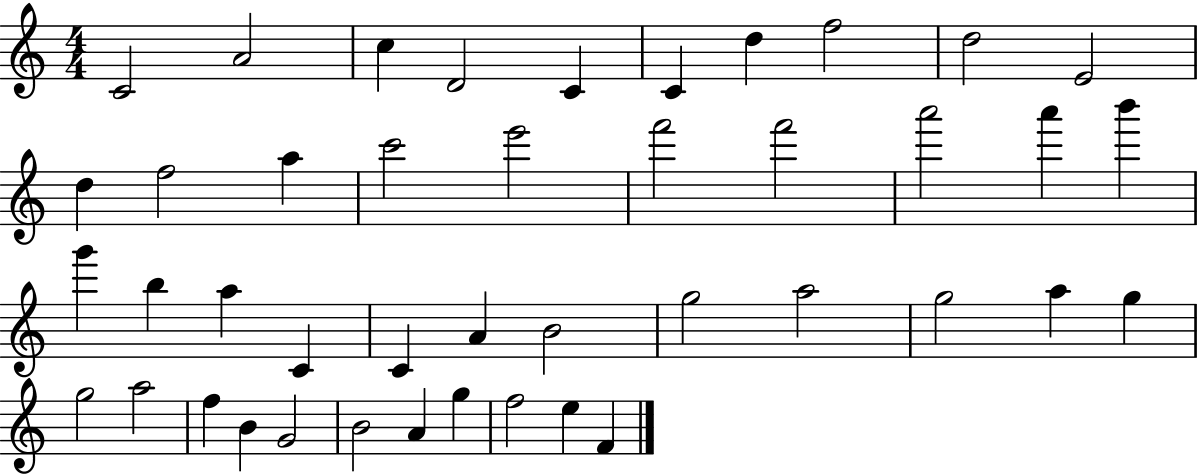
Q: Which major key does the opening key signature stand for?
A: C major